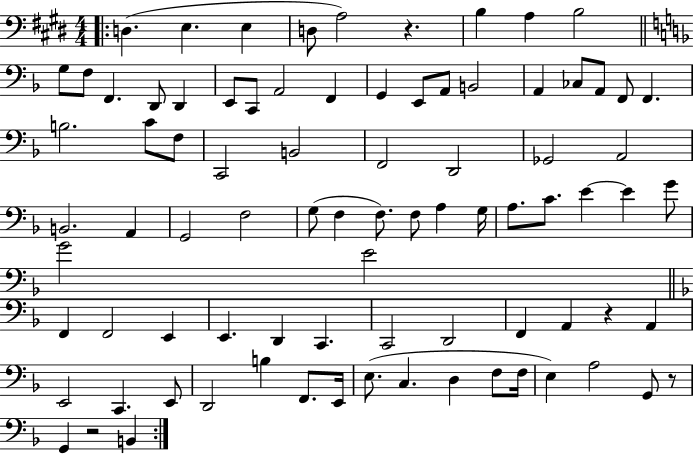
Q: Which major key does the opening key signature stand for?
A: E major